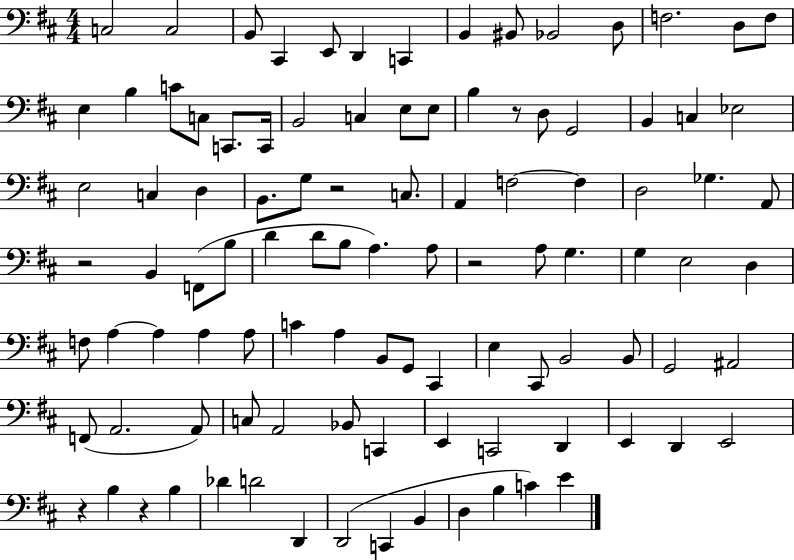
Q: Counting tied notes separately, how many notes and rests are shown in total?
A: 102